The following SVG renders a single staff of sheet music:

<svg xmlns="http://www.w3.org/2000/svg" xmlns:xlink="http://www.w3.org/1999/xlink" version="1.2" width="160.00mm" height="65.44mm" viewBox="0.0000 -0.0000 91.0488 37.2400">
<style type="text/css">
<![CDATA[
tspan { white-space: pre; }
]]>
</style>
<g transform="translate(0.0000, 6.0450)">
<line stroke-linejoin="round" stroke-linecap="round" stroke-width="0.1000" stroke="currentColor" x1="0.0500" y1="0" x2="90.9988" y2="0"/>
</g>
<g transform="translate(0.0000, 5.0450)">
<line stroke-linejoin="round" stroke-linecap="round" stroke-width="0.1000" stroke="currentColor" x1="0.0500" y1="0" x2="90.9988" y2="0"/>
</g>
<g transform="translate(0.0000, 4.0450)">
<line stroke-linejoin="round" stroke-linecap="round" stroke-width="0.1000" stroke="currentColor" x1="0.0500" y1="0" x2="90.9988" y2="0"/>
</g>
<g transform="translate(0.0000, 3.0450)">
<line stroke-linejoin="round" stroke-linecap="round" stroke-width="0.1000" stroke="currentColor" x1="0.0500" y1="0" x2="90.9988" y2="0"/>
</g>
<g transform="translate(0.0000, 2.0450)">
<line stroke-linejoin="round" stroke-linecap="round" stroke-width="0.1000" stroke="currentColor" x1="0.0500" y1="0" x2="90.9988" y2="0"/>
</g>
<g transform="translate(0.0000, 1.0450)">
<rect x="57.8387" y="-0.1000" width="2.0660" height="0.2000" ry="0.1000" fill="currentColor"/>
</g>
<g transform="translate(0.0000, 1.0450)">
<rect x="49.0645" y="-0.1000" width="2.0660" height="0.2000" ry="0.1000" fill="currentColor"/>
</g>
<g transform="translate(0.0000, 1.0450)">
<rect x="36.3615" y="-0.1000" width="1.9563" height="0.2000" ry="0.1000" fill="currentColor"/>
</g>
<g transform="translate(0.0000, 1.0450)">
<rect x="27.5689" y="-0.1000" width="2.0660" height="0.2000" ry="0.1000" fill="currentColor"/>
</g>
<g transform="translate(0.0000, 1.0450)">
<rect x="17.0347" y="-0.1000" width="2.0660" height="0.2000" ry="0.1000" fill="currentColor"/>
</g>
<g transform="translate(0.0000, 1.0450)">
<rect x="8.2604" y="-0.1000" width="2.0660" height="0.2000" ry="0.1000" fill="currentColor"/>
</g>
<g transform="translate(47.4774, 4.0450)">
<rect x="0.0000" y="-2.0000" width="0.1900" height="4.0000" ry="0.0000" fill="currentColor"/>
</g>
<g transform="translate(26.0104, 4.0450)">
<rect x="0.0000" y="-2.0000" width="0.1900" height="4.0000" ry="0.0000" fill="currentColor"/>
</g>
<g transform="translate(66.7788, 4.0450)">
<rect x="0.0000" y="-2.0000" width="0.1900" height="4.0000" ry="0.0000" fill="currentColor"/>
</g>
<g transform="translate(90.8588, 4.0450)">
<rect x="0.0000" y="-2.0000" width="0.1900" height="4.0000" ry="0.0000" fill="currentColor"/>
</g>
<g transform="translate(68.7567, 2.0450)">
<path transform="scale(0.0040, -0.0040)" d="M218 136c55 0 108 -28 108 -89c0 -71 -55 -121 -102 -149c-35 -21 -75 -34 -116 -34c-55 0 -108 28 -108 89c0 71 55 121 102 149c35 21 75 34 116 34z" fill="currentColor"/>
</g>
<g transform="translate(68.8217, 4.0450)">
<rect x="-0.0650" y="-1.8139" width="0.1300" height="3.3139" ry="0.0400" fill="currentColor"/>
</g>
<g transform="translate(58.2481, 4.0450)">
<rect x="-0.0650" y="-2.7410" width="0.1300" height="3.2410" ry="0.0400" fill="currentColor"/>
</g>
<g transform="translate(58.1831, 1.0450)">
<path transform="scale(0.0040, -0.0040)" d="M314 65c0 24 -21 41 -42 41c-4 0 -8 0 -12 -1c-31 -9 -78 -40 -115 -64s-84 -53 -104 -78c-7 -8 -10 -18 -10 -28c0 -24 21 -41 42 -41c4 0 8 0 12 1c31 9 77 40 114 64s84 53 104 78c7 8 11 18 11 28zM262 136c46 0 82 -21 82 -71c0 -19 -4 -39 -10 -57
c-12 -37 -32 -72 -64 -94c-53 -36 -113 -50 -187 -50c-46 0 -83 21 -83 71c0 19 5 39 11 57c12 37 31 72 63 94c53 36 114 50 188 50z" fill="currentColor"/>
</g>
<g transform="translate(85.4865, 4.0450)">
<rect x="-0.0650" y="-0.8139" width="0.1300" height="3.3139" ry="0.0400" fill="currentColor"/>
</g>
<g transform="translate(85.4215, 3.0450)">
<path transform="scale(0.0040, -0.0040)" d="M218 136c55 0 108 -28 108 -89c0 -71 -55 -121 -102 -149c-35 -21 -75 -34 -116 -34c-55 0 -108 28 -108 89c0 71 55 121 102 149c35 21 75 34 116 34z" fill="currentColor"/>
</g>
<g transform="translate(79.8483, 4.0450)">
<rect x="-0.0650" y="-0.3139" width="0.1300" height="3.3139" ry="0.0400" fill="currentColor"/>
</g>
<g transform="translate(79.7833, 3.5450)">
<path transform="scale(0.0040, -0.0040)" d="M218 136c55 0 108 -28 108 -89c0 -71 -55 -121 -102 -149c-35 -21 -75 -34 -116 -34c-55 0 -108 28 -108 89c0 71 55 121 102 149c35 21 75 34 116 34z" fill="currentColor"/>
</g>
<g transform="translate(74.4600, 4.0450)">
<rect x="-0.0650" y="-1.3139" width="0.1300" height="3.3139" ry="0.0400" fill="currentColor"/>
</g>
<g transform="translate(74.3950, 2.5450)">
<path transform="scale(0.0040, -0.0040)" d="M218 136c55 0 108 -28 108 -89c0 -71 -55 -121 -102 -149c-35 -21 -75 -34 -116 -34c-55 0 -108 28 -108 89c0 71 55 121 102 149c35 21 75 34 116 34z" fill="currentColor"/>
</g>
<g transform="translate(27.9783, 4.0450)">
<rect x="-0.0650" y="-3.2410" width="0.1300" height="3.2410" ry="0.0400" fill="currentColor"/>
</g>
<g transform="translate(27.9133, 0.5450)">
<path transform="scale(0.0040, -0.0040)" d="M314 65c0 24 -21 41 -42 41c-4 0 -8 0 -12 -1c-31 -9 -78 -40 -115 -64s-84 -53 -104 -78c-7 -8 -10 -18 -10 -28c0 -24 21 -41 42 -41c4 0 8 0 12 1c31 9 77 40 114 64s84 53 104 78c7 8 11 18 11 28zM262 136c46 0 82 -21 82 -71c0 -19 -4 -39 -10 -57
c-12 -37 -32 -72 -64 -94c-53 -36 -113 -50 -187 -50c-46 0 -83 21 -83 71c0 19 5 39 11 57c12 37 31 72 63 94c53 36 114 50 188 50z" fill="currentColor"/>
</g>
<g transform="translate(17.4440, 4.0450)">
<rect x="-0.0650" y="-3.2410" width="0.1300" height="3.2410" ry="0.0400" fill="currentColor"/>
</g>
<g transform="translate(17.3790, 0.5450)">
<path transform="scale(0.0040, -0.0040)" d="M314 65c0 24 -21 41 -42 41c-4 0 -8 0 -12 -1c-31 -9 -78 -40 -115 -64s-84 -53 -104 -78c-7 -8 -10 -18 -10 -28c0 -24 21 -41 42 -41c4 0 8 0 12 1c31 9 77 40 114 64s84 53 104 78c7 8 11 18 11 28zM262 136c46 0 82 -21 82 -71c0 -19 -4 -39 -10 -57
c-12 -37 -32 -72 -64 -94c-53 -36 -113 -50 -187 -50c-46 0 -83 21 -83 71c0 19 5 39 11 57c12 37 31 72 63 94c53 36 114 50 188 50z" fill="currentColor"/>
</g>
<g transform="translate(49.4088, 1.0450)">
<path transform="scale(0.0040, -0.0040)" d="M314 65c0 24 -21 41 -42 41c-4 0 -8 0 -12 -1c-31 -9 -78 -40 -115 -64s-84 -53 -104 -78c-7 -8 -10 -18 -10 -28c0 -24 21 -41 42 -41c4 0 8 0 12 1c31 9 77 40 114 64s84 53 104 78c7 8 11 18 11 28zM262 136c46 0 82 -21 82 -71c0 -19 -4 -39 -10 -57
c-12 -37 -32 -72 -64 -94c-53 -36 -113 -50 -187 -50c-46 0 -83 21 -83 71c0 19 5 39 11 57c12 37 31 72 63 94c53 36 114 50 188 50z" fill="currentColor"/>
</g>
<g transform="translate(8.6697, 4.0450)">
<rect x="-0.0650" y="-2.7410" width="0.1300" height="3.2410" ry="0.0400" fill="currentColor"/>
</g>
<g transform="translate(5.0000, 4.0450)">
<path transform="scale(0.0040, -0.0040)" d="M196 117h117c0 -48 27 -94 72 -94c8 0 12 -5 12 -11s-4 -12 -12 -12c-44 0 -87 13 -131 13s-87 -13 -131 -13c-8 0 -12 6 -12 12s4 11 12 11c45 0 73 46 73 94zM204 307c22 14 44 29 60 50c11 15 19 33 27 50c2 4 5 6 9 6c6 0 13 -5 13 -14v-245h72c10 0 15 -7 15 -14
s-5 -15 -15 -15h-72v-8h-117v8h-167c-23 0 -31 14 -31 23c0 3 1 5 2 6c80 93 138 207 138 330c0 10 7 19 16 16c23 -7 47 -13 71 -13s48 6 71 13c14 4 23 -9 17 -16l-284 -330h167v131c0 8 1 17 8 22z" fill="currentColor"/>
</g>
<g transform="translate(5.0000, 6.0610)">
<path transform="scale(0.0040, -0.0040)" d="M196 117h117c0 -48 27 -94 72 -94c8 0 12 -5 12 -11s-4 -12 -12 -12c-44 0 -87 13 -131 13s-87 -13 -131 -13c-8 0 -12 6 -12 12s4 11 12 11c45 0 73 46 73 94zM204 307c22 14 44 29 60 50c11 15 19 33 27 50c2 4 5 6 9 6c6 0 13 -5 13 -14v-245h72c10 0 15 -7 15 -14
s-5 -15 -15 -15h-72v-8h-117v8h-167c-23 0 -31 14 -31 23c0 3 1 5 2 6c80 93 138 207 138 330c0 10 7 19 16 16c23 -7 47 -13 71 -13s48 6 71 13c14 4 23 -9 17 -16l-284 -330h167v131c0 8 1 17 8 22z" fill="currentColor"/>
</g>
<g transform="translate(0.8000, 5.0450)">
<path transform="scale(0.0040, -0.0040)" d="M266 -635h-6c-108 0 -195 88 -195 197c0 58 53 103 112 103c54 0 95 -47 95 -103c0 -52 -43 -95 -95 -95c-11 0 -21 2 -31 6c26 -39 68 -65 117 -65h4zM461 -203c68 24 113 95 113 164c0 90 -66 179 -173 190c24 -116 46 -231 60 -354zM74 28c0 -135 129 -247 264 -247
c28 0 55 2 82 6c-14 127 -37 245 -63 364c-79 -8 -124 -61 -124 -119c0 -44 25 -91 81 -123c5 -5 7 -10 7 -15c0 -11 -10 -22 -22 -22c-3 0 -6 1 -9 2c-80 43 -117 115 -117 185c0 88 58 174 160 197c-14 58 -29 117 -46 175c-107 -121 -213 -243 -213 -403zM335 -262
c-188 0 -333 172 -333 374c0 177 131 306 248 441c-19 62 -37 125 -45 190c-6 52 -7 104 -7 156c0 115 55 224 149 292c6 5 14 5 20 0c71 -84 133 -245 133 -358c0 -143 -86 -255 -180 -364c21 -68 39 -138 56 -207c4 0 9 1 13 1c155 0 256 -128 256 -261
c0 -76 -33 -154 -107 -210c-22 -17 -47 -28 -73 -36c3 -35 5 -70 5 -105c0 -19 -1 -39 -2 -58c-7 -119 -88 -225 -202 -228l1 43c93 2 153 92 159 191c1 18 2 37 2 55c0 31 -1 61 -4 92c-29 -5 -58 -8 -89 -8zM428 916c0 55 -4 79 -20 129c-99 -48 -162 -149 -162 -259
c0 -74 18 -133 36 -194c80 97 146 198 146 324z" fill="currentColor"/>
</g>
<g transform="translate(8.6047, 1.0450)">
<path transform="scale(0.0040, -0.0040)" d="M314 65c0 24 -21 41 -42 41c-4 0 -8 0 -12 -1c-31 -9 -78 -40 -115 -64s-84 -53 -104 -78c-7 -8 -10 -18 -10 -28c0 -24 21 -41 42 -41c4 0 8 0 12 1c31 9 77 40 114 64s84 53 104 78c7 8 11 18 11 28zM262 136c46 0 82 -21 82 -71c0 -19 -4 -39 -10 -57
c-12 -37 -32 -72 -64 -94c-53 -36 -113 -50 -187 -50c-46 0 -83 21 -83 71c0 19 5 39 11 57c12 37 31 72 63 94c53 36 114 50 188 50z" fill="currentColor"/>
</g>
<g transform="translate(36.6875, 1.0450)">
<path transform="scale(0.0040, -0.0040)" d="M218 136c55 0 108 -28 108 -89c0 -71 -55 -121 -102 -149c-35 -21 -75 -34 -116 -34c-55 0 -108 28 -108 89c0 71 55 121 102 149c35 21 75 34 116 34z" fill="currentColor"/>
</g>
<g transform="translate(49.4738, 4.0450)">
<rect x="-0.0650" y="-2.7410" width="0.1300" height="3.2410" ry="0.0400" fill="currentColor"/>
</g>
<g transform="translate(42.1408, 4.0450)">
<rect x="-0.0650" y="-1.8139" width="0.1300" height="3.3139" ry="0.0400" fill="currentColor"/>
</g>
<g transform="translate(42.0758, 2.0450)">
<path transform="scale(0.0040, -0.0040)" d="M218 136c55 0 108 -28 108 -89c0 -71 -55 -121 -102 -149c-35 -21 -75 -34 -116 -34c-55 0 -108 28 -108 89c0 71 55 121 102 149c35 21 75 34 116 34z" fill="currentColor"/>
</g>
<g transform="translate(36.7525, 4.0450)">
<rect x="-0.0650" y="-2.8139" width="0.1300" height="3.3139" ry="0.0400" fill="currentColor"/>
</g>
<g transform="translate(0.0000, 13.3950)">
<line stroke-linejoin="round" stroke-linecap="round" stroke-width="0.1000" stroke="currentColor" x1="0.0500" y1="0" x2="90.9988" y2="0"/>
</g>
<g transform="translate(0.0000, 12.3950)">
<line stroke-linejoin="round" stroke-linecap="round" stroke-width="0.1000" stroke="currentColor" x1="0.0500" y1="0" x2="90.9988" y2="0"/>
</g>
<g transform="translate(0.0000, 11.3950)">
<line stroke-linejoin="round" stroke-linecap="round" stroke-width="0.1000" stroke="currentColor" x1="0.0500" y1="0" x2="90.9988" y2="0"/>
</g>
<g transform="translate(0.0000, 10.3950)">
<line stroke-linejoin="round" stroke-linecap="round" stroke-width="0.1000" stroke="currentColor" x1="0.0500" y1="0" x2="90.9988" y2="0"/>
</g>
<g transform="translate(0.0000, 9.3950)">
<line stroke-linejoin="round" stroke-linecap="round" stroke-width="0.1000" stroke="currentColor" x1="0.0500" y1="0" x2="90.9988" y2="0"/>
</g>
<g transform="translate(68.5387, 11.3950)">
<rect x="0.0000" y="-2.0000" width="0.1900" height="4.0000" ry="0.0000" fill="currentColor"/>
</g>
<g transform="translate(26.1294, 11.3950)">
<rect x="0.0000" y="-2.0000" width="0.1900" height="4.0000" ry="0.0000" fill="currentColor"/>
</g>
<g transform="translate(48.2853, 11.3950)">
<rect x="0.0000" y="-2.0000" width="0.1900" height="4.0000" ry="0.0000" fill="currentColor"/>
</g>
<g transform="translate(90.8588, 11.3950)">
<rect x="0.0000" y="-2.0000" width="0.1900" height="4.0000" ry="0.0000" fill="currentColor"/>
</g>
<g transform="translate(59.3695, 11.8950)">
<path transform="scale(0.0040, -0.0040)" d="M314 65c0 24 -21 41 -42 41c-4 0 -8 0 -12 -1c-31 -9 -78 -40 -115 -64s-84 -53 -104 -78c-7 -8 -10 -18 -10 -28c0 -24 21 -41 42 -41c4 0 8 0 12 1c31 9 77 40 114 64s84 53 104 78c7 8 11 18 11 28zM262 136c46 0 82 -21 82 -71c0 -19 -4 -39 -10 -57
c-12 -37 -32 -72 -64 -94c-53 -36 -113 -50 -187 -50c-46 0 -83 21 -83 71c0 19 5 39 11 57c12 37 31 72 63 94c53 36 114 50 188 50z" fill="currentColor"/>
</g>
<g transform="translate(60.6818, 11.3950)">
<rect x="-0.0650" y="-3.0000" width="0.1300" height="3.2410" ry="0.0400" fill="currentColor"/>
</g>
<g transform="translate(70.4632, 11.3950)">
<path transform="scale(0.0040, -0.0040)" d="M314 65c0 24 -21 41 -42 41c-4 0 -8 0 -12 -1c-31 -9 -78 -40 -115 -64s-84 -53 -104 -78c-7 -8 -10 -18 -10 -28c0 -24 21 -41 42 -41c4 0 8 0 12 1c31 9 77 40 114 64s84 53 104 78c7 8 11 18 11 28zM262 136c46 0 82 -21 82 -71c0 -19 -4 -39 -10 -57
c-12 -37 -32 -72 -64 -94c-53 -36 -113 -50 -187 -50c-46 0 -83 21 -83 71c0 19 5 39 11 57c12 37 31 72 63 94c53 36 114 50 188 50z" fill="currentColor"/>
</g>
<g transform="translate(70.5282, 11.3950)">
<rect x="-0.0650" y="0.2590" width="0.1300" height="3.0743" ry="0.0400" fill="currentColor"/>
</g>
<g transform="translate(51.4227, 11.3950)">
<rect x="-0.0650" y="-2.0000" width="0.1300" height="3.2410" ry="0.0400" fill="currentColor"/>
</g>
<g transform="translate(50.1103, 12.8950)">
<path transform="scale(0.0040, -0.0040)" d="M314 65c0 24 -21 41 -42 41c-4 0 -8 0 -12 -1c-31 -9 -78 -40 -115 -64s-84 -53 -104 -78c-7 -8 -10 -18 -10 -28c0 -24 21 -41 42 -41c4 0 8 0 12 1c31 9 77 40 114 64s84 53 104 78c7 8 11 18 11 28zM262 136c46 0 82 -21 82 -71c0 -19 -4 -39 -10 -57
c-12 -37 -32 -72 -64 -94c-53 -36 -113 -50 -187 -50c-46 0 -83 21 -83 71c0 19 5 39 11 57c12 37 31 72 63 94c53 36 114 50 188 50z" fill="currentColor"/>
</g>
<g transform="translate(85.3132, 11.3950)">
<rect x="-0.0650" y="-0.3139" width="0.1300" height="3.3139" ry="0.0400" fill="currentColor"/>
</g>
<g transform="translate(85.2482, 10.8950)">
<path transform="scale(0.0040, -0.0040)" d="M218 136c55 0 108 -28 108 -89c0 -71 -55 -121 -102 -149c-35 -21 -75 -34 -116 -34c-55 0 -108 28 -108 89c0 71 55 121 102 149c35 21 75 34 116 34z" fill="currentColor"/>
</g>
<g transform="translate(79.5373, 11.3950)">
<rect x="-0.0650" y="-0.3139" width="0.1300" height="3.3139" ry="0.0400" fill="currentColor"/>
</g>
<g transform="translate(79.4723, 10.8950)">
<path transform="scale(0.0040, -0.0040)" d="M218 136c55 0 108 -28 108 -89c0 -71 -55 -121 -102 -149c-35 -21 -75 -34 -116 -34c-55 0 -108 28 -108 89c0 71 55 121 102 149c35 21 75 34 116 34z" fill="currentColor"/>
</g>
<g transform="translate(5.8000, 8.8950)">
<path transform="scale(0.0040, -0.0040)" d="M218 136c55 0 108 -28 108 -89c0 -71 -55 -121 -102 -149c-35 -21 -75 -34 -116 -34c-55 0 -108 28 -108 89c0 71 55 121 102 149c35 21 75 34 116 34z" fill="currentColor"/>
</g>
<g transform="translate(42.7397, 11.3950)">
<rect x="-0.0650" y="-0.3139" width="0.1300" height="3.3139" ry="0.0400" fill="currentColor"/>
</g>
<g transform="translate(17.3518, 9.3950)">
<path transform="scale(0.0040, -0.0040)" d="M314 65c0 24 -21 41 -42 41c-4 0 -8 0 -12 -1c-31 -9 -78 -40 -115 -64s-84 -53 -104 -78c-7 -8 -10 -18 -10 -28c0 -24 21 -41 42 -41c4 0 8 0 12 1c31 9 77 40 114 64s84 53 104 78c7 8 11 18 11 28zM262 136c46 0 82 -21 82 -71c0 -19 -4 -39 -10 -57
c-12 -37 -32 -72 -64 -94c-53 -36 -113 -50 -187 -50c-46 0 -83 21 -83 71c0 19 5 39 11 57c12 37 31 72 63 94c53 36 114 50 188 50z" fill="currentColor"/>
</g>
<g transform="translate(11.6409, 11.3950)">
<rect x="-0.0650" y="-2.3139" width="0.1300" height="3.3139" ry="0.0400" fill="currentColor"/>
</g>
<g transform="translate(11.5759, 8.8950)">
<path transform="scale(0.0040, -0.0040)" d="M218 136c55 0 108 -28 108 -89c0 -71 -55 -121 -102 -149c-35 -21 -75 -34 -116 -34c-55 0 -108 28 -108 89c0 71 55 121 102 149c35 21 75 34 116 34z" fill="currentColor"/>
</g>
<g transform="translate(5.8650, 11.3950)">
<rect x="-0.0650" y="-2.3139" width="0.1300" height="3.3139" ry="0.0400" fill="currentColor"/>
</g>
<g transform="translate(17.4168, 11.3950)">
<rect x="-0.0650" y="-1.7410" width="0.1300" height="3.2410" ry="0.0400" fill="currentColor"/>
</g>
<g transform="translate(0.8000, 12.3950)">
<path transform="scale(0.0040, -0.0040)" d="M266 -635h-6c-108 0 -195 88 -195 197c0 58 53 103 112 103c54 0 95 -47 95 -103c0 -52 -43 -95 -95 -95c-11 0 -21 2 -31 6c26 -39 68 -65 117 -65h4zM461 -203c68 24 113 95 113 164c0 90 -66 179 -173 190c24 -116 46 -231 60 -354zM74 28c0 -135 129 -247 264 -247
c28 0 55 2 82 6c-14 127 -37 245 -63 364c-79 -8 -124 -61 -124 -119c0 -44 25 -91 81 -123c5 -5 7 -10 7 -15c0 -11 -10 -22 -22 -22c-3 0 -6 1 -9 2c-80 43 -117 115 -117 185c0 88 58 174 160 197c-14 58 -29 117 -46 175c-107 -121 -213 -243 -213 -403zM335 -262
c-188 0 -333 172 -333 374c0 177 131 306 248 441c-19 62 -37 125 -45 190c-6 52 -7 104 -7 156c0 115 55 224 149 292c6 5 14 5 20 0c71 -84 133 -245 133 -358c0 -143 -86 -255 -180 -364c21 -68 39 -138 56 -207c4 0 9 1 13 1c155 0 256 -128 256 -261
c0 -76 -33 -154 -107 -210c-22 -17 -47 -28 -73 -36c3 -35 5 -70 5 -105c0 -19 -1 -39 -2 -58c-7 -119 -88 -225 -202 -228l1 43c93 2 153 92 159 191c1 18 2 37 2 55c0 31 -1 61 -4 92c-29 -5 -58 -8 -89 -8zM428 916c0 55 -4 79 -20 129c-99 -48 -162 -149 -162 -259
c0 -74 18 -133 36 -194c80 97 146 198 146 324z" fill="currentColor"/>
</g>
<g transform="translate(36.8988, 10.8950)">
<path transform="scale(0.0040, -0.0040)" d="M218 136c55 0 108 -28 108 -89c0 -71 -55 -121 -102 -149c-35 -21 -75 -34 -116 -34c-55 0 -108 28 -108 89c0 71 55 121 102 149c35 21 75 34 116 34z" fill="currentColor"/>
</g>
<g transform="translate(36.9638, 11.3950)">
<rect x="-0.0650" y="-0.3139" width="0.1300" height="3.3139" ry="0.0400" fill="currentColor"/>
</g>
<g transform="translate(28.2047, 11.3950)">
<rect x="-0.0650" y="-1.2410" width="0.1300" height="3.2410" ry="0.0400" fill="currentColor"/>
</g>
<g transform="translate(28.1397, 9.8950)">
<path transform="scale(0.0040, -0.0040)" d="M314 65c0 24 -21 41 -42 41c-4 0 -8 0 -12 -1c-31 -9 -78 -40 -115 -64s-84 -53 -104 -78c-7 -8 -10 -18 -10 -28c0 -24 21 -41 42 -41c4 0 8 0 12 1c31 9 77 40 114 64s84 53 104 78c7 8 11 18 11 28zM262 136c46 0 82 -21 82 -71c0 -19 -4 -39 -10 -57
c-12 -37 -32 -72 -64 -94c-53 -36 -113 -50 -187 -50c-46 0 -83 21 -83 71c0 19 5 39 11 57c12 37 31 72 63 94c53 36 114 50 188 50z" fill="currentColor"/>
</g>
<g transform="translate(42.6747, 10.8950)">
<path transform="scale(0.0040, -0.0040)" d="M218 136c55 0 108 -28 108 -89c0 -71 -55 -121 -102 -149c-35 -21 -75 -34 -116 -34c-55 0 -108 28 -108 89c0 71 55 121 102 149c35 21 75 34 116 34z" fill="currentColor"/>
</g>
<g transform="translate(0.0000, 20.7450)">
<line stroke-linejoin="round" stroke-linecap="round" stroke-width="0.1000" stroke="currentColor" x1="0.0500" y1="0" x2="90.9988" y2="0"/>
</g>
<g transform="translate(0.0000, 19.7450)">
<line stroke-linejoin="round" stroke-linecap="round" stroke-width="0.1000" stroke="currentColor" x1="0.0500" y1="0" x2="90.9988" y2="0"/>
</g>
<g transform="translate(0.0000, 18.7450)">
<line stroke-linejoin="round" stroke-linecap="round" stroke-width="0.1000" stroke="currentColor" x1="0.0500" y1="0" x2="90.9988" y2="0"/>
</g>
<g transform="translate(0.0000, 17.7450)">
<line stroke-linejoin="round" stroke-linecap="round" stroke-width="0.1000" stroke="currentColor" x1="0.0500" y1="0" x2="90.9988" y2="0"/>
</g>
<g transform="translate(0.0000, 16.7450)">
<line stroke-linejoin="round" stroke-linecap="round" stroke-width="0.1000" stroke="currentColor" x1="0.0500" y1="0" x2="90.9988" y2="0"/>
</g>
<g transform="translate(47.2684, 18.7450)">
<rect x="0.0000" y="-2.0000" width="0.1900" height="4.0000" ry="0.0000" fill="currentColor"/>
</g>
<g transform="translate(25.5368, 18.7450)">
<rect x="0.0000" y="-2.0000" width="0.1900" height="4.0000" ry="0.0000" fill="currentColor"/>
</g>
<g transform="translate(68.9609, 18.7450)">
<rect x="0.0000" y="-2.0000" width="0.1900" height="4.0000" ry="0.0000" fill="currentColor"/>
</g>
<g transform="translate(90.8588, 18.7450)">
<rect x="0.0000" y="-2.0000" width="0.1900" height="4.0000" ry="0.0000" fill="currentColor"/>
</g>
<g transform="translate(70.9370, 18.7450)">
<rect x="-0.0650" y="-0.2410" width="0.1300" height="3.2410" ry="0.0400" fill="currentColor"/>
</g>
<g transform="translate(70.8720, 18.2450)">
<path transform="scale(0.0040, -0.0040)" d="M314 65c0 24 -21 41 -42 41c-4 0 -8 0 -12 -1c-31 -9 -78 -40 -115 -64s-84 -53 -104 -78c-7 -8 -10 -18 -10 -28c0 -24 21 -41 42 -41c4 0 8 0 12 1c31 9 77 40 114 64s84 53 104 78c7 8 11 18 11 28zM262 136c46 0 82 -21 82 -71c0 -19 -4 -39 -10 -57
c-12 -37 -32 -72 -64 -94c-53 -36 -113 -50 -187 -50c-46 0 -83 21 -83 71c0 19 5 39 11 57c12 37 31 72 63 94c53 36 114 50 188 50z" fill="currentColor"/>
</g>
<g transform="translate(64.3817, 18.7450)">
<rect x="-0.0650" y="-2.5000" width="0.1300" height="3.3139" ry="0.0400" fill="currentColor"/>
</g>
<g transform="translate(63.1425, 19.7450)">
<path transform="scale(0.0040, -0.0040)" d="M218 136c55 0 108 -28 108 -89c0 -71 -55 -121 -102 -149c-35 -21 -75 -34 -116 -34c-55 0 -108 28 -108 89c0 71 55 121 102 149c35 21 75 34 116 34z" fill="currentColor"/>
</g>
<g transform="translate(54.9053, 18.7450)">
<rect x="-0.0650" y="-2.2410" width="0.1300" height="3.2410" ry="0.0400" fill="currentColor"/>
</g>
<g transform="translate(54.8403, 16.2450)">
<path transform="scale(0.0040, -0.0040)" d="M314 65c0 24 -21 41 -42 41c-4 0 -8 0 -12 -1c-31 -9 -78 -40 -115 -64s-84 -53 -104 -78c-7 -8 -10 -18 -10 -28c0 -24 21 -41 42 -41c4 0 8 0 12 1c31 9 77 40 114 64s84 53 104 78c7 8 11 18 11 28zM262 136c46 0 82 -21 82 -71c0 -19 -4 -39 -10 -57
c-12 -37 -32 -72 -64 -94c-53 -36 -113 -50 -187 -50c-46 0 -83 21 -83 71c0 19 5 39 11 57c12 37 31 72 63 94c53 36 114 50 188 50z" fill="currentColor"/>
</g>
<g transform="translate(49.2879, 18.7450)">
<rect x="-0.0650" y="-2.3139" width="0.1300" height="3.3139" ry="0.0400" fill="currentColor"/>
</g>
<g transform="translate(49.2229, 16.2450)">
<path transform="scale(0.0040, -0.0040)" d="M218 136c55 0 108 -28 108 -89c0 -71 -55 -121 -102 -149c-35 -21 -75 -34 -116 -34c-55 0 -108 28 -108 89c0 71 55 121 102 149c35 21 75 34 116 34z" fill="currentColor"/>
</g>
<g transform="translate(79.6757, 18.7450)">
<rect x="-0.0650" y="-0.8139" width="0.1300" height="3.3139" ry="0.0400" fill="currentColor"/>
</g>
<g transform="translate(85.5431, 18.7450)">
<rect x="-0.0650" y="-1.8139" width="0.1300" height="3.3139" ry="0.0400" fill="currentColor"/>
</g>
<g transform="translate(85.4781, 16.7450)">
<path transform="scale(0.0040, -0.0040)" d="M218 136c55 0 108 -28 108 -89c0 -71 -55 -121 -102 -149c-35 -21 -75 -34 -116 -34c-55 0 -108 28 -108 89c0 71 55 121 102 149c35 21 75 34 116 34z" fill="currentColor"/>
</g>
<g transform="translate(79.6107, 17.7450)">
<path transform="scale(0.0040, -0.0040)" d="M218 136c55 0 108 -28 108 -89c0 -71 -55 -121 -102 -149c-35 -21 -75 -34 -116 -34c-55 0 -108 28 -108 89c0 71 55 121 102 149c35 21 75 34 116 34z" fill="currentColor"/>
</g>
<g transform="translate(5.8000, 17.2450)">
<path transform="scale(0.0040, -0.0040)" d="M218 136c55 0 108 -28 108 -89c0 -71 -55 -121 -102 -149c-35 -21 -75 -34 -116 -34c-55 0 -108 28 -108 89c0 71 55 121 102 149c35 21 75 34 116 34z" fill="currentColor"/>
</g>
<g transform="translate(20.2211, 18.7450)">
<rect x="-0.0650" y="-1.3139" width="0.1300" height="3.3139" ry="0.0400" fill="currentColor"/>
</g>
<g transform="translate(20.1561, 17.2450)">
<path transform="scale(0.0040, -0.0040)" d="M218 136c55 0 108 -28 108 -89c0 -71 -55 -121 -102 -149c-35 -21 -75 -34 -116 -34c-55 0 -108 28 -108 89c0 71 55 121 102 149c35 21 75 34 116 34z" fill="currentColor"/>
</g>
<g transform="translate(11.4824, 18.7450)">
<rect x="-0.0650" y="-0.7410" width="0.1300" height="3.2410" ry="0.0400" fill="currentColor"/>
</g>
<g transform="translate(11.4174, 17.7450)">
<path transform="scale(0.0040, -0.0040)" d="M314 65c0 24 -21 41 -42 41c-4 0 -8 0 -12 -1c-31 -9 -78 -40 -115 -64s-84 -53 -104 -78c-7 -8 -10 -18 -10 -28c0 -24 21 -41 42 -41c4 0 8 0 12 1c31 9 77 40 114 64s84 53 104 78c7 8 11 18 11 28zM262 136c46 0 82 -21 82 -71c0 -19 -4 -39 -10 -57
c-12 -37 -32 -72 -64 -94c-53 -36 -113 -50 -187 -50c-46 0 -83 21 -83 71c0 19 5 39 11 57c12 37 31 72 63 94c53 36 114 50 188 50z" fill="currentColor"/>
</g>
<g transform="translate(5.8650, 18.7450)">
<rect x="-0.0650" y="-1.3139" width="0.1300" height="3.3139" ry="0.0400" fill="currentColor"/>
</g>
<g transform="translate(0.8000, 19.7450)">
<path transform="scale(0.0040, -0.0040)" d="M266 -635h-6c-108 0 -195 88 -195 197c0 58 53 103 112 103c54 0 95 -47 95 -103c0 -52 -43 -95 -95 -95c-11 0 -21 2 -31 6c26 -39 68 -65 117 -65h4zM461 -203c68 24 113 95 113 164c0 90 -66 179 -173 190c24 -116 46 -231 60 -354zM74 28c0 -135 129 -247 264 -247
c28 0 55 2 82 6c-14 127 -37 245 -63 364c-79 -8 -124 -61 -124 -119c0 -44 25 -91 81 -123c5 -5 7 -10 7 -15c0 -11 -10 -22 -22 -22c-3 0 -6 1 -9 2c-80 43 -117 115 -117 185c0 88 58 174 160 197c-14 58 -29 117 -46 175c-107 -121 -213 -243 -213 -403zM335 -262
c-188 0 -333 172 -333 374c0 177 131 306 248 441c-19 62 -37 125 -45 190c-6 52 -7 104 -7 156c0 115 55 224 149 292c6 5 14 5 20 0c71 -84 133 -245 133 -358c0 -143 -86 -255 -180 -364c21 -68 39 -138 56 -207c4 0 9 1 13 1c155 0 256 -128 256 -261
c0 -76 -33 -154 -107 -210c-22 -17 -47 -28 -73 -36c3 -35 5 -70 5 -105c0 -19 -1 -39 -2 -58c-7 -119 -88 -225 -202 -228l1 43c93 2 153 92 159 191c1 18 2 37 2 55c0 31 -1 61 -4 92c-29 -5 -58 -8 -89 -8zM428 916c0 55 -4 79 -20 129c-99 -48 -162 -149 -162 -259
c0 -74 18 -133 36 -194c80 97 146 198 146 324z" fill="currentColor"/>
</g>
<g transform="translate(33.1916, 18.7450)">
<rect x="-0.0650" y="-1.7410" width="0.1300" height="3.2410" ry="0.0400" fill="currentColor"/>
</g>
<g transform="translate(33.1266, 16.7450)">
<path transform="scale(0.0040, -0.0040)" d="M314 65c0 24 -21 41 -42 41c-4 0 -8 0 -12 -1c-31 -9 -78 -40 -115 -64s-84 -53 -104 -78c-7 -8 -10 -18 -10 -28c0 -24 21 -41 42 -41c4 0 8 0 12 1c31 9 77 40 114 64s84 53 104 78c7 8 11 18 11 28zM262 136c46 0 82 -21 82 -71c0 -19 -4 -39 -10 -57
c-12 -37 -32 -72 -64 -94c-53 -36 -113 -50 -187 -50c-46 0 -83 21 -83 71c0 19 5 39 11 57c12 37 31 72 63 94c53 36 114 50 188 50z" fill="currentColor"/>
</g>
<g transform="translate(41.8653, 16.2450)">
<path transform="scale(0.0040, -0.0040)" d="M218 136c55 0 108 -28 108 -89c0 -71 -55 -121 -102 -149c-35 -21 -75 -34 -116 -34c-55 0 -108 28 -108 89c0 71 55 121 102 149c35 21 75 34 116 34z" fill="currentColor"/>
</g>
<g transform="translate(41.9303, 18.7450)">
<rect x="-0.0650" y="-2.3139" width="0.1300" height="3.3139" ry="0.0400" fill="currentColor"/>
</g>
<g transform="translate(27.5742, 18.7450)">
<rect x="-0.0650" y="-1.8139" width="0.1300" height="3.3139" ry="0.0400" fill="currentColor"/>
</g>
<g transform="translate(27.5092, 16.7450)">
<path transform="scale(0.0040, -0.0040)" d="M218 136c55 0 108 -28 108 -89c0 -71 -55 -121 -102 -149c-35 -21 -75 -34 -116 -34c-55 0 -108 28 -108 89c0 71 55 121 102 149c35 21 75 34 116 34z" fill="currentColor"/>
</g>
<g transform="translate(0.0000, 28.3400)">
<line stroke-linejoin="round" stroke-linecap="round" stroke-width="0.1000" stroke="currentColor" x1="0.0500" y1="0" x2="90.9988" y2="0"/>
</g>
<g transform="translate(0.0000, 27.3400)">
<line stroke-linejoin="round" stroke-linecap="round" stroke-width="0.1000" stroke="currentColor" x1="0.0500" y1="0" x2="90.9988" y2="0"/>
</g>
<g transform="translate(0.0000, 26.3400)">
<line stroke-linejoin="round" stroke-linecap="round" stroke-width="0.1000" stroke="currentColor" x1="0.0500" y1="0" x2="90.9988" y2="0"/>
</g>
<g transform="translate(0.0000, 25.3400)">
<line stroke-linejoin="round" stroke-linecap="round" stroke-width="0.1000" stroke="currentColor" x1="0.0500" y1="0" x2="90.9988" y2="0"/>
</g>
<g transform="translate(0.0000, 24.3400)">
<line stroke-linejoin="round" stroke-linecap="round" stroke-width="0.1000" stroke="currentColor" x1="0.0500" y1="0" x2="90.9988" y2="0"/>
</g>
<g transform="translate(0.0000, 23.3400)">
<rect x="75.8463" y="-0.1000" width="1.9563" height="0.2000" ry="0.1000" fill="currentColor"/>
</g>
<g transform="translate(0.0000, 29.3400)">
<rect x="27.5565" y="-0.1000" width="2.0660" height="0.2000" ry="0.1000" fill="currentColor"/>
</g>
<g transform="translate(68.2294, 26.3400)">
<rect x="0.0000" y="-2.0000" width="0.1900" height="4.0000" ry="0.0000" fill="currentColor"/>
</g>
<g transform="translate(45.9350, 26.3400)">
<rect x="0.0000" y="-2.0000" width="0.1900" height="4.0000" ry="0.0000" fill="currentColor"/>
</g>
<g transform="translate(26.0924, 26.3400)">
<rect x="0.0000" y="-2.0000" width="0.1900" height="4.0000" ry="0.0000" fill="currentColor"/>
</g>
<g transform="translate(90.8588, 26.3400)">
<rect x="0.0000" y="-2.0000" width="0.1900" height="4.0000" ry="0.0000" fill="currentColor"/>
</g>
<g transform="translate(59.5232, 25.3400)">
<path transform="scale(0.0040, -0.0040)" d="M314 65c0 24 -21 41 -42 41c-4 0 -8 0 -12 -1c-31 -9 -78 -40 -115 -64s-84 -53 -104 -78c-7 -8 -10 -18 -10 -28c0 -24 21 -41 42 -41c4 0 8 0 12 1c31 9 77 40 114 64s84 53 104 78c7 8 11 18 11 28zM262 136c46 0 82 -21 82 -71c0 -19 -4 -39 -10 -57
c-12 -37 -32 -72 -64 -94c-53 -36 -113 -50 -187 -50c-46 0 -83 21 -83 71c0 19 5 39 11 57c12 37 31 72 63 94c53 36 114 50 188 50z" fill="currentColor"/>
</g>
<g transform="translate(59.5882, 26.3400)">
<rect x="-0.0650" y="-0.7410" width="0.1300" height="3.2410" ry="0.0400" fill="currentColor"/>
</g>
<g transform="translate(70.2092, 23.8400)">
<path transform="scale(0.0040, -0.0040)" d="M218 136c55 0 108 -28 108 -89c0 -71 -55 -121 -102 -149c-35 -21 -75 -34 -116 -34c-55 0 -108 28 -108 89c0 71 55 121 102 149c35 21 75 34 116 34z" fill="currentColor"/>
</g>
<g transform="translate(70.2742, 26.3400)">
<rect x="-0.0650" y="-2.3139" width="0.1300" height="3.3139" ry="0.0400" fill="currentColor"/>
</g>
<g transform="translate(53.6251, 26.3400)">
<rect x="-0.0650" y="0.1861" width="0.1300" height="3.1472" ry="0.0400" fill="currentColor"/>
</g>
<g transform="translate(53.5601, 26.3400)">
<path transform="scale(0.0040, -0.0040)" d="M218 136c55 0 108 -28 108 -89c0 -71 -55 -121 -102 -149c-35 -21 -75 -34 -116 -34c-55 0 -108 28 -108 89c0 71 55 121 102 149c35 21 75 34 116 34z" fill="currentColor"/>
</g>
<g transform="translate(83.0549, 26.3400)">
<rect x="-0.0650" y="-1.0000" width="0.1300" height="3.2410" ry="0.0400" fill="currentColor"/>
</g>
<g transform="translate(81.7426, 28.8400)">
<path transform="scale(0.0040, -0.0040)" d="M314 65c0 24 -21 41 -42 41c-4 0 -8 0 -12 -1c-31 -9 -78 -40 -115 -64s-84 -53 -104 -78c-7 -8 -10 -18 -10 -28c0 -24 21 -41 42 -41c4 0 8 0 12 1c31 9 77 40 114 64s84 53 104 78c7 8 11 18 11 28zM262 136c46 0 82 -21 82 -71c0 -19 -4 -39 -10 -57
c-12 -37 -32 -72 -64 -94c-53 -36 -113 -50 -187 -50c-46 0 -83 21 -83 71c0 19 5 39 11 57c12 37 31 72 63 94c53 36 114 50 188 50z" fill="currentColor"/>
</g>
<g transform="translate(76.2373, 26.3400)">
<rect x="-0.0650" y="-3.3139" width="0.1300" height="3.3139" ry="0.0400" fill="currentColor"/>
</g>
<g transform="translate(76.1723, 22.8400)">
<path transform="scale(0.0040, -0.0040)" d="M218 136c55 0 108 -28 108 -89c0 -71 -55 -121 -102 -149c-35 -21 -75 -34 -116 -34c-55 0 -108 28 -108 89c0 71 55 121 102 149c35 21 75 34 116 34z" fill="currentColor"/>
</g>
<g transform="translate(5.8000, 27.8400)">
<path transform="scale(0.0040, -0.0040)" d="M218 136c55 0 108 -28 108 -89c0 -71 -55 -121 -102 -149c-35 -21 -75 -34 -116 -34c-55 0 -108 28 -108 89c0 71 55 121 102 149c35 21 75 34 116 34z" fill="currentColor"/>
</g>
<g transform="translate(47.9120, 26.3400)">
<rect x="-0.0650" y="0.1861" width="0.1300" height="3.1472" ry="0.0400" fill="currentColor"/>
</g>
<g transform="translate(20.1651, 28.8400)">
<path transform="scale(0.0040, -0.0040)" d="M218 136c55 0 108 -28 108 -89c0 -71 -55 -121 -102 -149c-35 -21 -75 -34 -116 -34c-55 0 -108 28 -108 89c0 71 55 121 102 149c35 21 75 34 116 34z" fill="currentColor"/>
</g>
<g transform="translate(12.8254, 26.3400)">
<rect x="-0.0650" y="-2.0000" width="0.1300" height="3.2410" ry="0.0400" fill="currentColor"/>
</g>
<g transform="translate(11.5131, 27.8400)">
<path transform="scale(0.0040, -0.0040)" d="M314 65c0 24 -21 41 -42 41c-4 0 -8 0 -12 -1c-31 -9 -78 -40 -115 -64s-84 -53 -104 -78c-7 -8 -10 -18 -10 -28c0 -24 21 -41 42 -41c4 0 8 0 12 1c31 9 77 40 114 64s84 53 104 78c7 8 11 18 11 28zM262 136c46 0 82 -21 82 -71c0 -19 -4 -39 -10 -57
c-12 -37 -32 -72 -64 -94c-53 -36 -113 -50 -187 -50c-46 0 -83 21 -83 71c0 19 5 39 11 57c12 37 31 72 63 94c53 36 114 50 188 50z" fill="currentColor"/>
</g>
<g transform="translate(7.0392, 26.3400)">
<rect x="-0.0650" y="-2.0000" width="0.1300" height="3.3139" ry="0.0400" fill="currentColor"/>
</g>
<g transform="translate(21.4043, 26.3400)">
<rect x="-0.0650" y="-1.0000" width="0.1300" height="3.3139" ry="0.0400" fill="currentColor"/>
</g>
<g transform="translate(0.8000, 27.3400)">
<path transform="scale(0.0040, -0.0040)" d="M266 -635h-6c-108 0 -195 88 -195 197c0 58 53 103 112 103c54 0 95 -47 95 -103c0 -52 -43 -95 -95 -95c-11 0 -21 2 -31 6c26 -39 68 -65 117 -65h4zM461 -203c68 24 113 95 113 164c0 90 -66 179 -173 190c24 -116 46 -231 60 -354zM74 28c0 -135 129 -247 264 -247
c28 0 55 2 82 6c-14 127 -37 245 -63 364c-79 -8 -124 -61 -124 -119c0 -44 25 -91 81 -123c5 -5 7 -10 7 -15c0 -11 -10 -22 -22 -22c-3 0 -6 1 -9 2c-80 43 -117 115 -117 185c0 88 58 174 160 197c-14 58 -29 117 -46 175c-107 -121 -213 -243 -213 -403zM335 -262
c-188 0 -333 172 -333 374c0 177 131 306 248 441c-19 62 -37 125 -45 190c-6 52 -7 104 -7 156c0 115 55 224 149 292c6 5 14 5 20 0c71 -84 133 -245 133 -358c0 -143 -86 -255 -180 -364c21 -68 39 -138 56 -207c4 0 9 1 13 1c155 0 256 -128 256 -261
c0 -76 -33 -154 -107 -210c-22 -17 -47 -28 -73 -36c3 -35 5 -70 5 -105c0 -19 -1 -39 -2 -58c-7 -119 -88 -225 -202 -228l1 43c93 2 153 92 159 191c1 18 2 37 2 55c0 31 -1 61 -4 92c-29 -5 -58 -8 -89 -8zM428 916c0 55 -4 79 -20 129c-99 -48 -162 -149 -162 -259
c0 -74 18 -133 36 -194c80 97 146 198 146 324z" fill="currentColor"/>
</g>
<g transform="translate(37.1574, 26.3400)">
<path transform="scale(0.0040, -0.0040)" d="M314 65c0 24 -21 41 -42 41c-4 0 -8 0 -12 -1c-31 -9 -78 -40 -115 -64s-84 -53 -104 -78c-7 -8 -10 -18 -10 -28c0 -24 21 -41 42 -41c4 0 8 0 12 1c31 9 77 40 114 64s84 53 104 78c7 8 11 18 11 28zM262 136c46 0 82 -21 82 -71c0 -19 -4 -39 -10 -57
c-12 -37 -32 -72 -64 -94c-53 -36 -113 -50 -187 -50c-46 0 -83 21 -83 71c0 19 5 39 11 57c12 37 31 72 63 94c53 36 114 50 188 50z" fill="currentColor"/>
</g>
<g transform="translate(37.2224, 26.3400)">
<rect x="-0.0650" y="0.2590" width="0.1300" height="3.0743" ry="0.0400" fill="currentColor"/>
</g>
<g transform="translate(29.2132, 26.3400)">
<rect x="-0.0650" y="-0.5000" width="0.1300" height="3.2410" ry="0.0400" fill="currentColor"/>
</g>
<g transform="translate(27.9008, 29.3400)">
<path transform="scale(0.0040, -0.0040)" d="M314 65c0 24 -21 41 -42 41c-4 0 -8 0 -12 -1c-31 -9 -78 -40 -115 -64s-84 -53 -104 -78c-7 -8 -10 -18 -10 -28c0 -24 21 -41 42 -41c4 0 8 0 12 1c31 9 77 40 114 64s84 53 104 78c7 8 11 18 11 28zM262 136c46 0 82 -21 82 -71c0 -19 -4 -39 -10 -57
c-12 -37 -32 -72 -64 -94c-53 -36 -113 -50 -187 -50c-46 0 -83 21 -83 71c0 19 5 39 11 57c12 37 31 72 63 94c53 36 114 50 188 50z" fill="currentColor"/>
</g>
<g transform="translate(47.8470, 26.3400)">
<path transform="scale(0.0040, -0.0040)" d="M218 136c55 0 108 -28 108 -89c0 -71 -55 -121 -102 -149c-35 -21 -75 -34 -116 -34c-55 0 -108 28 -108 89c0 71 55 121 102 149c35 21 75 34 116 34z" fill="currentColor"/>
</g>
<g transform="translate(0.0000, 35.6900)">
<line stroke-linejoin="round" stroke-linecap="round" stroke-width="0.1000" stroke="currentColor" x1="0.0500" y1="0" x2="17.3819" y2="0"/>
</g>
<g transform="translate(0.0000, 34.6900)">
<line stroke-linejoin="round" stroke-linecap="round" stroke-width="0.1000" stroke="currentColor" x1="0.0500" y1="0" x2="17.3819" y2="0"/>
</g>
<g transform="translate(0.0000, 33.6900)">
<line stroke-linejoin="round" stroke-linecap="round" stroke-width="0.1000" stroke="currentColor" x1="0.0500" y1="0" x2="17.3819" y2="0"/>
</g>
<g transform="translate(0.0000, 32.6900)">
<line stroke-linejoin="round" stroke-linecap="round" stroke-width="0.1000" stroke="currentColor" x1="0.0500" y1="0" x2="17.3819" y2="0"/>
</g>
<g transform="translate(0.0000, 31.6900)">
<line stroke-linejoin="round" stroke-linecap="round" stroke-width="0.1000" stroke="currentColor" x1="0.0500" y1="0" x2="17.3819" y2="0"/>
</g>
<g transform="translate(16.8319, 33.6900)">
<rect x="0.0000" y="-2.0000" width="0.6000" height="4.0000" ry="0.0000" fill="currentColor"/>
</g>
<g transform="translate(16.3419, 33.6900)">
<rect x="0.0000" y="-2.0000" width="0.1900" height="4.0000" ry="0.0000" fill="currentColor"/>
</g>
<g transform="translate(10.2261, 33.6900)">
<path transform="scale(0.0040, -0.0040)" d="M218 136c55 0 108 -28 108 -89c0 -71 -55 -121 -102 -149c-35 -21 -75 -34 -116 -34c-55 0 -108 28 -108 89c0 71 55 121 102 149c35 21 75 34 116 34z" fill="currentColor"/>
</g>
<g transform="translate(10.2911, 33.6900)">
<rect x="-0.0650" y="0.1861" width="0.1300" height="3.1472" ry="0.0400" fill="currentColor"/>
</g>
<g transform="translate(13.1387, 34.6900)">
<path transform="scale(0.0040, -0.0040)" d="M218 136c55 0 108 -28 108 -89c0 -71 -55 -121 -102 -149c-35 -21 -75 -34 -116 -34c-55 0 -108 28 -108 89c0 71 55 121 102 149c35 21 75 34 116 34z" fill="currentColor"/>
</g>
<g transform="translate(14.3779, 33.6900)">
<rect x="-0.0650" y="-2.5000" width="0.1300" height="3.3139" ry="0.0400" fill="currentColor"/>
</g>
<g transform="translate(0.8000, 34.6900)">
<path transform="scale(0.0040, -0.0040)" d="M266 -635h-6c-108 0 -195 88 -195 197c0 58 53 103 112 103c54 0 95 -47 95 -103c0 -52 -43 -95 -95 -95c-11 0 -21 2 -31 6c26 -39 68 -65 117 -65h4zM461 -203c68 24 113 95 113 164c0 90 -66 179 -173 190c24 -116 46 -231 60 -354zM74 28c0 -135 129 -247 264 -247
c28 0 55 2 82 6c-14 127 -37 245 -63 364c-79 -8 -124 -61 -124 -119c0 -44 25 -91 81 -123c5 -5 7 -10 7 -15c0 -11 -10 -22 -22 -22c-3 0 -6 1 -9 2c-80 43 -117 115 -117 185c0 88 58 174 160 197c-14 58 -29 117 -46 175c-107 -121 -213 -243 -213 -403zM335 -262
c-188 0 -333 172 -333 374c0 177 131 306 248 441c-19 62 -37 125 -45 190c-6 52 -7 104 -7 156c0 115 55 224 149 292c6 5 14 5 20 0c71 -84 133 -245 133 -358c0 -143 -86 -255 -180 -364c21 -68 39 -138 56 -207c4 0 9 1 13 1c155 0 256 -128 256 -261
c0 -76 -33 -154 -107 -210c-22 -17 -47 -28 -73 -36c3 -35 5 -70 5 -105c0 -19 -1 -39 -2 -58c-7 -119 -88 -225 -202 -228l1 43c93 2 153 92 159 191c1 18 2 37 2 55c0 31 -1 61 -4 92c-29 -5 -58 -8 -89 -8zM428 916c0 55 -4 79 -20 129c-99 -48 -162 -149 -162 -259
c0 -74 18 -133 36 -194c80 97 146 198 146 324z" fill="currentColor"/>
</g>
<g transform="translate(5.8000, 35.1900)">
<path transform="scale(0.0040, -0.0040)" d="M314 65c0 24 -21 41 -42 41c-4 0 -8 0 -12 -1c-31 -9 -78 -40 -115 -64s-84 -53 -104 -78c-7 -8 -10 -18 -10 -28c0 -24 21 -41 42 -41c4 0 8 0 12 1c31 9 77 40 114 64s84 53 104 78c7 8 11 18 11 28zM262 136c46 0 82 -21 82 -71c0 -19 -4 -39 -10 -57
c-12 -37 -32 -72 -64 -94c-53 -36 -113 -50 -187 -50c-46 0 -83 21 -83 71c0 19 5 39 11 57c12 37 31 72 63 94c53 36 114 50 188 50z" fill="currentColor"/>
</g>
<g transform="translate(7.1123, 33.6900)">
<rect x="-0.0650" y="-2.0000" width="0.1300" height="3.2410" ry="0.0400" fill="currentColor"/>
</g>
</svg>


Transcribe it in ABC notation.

X:1
T:
M:4/4
L:1/8
K:C
a4 b4 | b4 a2 f2 | a4 a4 | f2 e2 c2 d2 |
g2 g2 f4 | e4 c2 c2 | F4 A4 | B4 c2 c2 |
e2 d4 e2 | f2 f4 g2 | g2 g4 G2 | c4 d2 f2 |
F2 F4 D2 | C4 B4 | B2 B2 d4 | g2 b2 D4 |
F4 B2 G2 |]